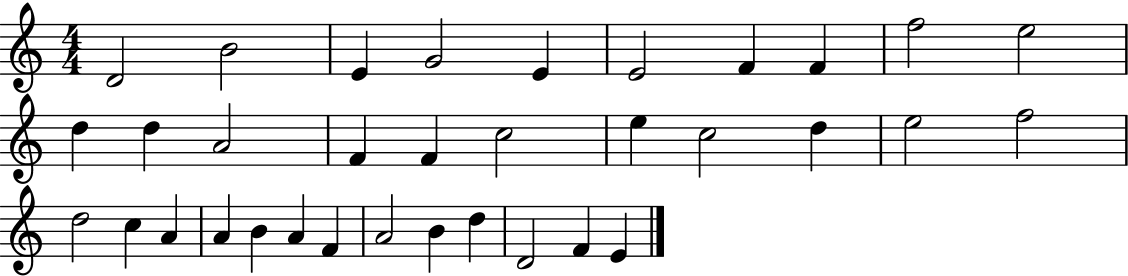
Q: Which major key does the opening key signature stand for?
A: C major